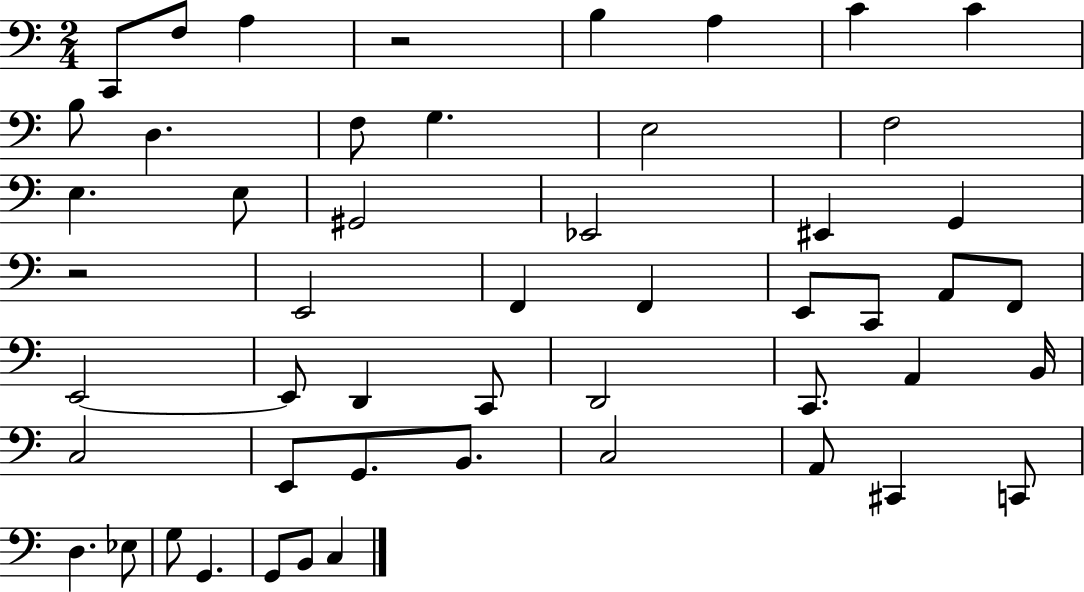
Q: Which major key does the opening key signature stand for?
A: C major